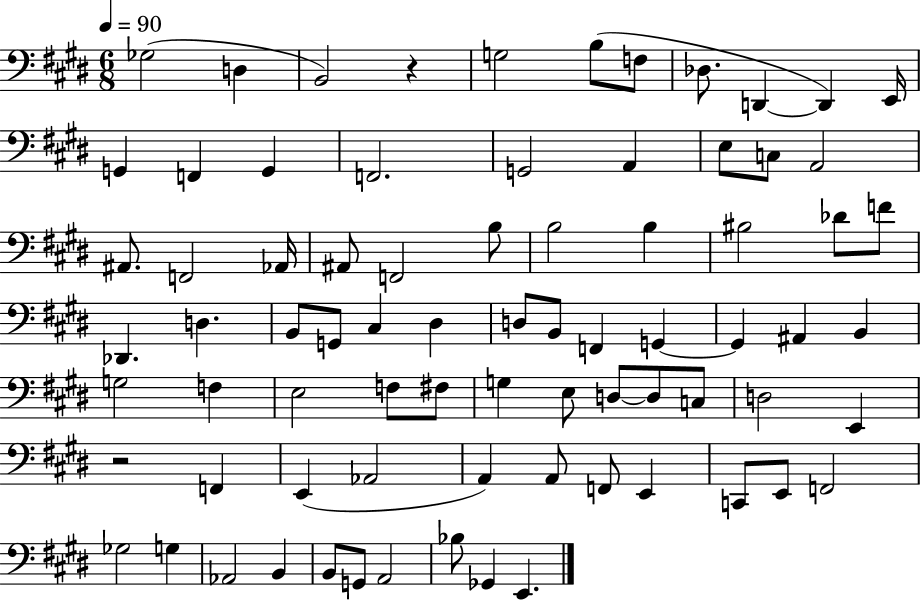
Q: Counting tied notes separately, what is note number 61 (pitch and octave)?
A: F2